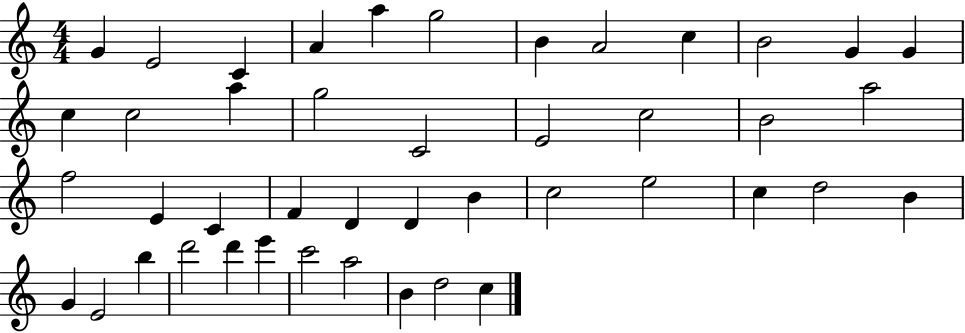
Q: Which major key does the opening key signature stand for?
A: C major